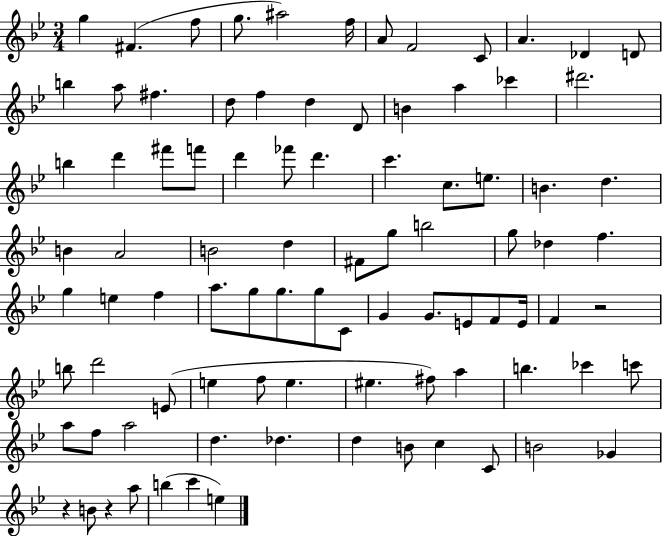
{
  \clef treble
  \numericTimeSignature
  \time 3/4
  \key bes \major
  g''4 fis'4.( f''8 | g''8. ais''2) f''16 | a'8 f'2 c'8 | a'4. des'4 d'8 | \break b''4 a''8 fis''4. | d''8 f''4 d''4 d'8 | b'4 a''4 ces'''4 | dis'''2. | \break b''4 d'''4 fis'''8 f'''8 | d'''4 fes'''8 d'''4. | c'''4. c''8. e''8. | b'4. d''4. | \break b'4 a'2 | b'2 d''4 | fis'8 g''8 b''2 | g''8 des''4 f''4. | \break g''4 e''4 f''4 | a''8. g''8 g''8. g''8 c'8 | g'4 g'8. e'8 f'8 e'16 | f'4 r2 | \break b''8 d'''2 e'8( | e''4 f''8 e''4. | eis''4. fis''8) a''4 | b''4. ces'''4 c'''8 | \break a''8 f''8 a''2 | d''4. des''4. | d''4 b'8 c''4 c'8 | b'2 ges'4 | \break r4 b'8 r4 a''8 | b''4( c'''4 e''4) | \bar "|."
}